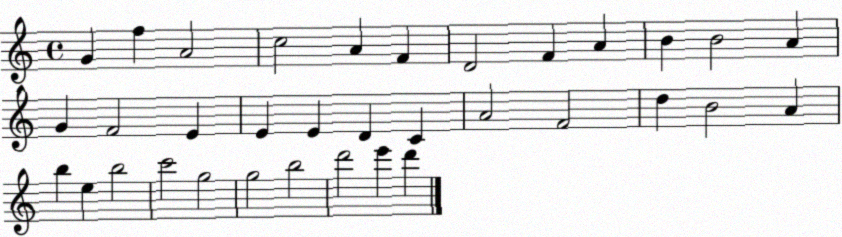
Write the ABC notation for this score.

X:1
T:
M:C
L:1/8
K:C
G2 f2 A4 | c4 A2 F2 | D4 F2 A2 | B2 B4 A2 |
G2 F4 E2 | E2 E2 D2 C2 | A4 F4 | d2 B4 A2 |
b2 e2 b4 | c'4 g4 | g4 b4 | d'4 e'2 d'2 |]